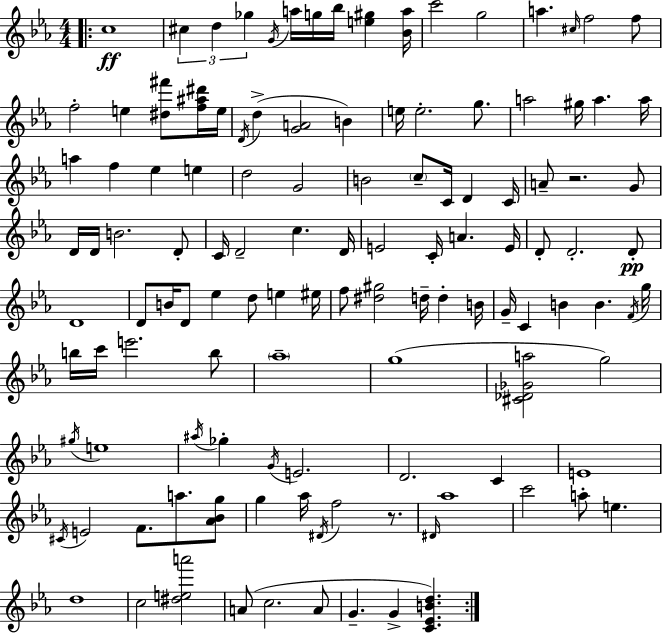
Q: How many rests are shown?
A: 2